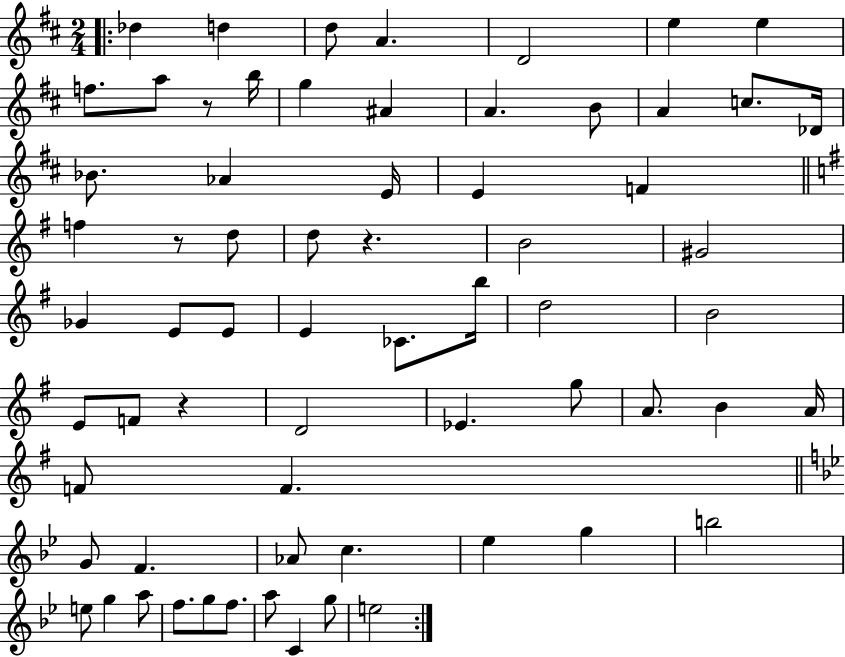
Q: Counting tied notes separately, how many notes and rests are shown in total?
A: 66